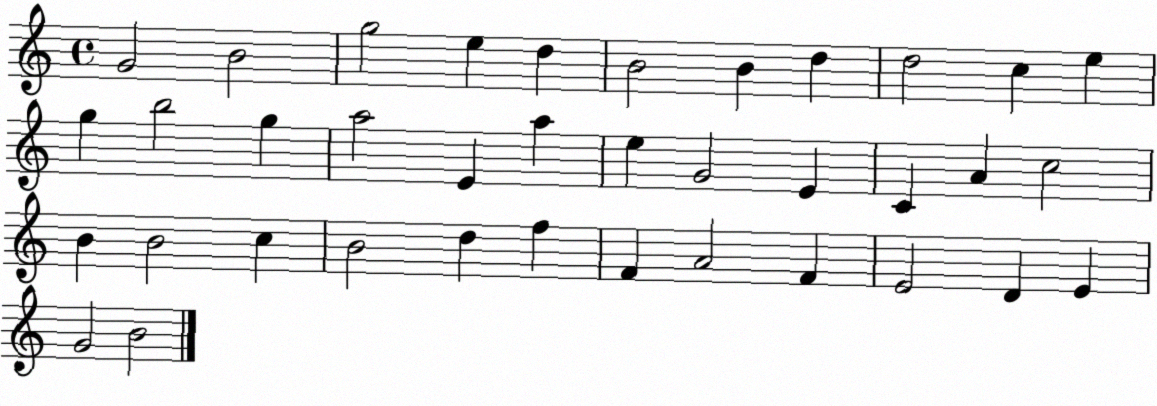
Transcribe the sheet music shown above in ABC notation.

X:1
T:
M:C
L:1/8
K:C
G4 B4 | g4 e2 d2 | B4 B2 d2 | d4 c2 e2 |
g2 b4 g2 | a4 E2 a2 | e2 G4 E2 | C2 A2 c4 |
B2 B4 c2 | B4 d2 f2 | F2 A4 F2 | E4 D2 E2 |
G4 B4 |]